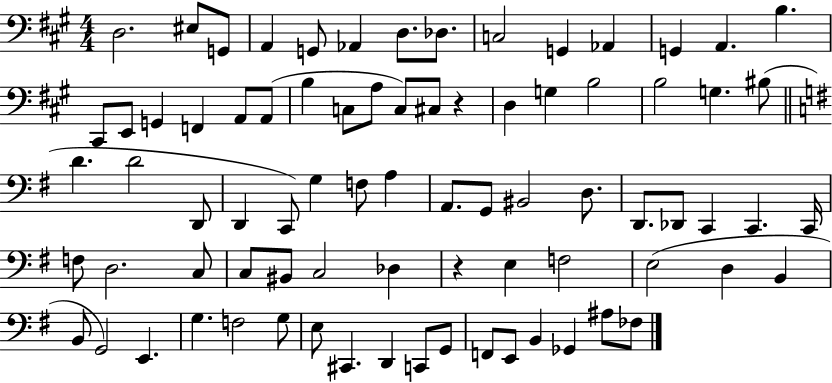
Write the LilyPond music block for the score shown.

{
  \clef bass
  \numericTimeSignature
  \time 4/4
  \key a \major
  d2. eis8 g,8 | a,4 g,8 aes,4 d8. des8. | c2 g,4 aes,4 | g,4 a,4. b4. | \break cis,8 e,8 g,4 f,4 a,8 a,8( | b4 c8 a8 c8) cis8 r4 | d4 g4 b2 | b2 g4. bis8( | \break \bar "||" \break \key e \minor d'4. d'2 d,8 | d,4 c,8) g4 f8 a4 | a,8. g,8 bis,2 d8. | d,8. des,8 c,4 c,4. c,16 | \break f8 d2. c8 | c8 bis,8 c2 des4 | r4 e4 f2 | e2( d4 b,4 | \break b,8 g,2) e,4. | g4. f2 g8 | e8 cis,4. d,4 c,8 g,8 | f,8 e,8 b,4 ges,4 ais8 fes8 | \break \bar "|."
}